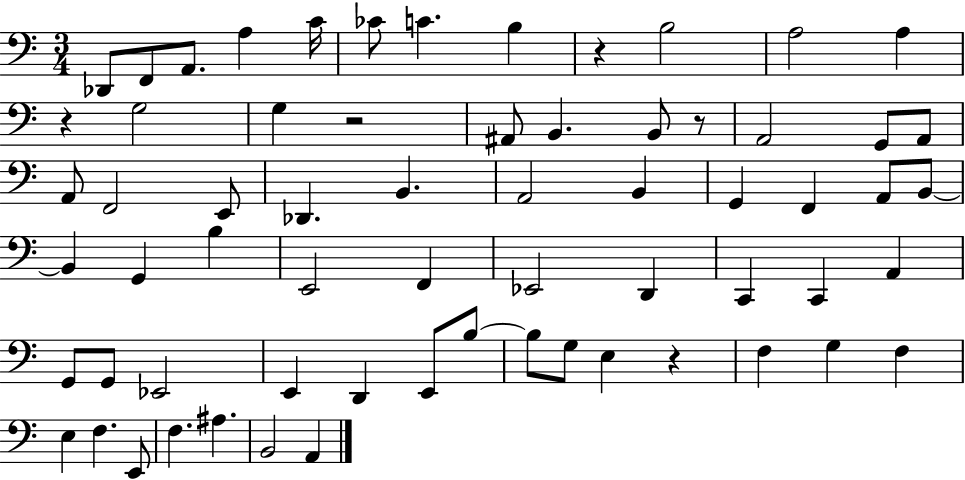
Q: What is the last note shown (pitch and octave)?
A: A2